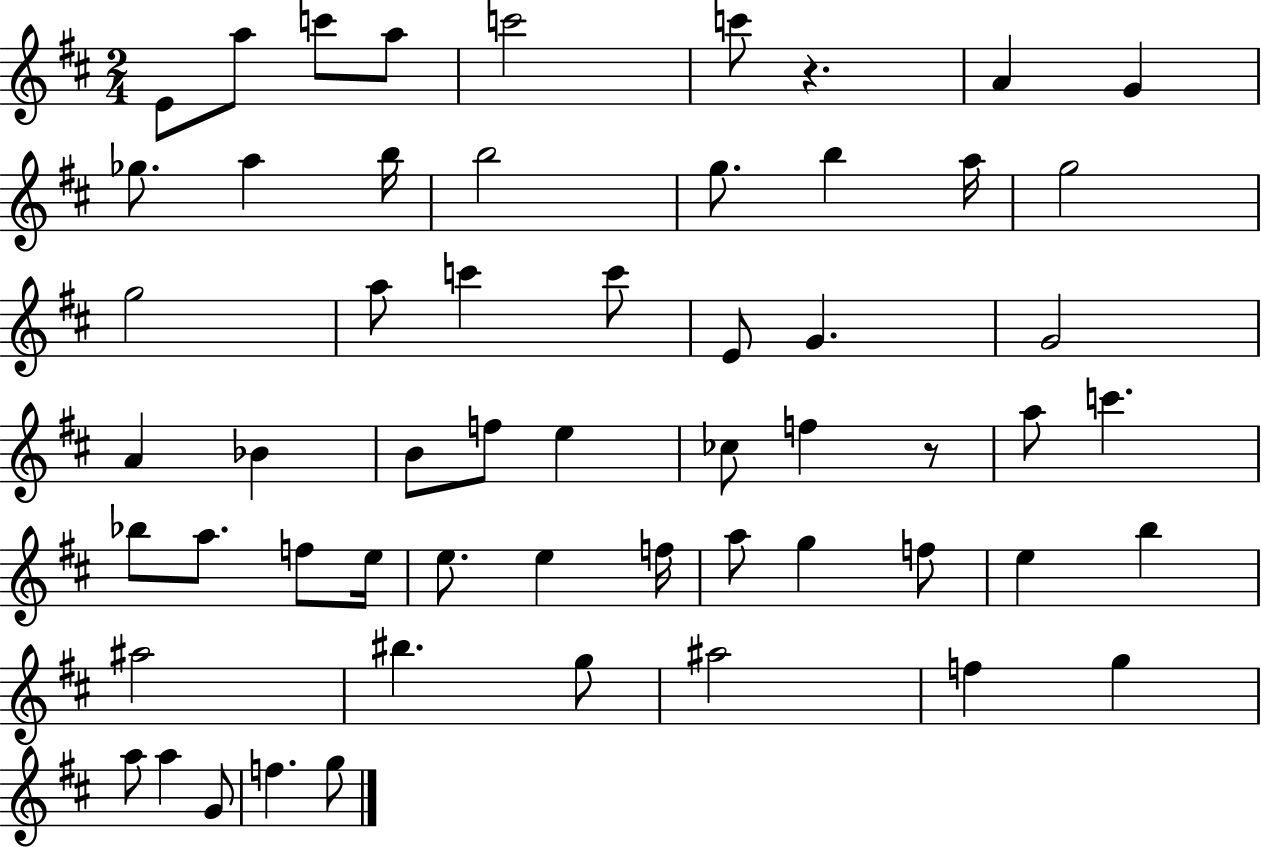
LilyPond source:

{
  \clef treble
  \numericTimeSignature
  \time 2/4
  \key d \major
  e'8 a''8 c'''8 a''8 | c'''2 | c'''8 r4. | a'4 g'4 | \break ges''8. a''4 b''16 | b''2 | g''8. b''4 a''16 | g''2 | \break g''2 | a''8 c'''4 c'''8 | e'8 g'4. | g'2 | \break a'4 bes'4 | b'8 f''8 e''4 | ces''8 f''4 r8 | a''8 c'''4. | \break bes''8 a''8. f''8 e''16 | e''8. e''4 f''16 | a''8 g''4 f''8 | e''4 b''4 | \break ais''2 | bis''4. g''8 | ais''2 | f''4 g''4 | \break a''8 a''4 g'8 | f''4. g''8 | \bar "|."
}